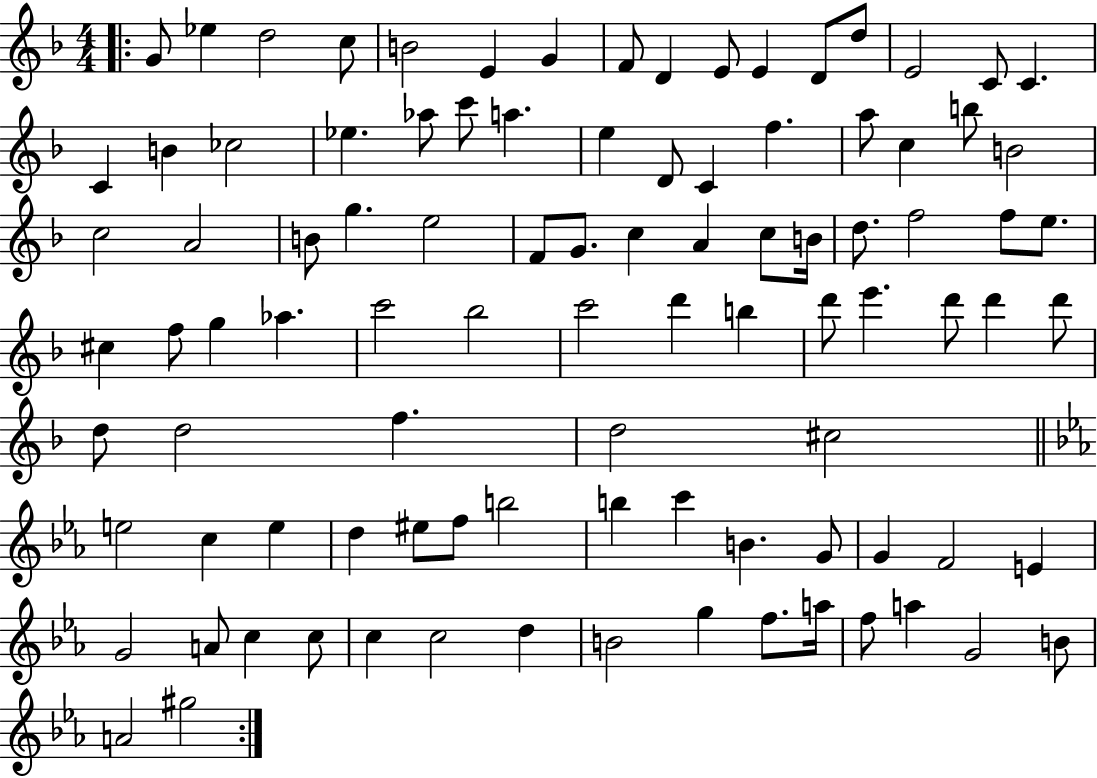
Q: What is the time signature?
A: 4/4